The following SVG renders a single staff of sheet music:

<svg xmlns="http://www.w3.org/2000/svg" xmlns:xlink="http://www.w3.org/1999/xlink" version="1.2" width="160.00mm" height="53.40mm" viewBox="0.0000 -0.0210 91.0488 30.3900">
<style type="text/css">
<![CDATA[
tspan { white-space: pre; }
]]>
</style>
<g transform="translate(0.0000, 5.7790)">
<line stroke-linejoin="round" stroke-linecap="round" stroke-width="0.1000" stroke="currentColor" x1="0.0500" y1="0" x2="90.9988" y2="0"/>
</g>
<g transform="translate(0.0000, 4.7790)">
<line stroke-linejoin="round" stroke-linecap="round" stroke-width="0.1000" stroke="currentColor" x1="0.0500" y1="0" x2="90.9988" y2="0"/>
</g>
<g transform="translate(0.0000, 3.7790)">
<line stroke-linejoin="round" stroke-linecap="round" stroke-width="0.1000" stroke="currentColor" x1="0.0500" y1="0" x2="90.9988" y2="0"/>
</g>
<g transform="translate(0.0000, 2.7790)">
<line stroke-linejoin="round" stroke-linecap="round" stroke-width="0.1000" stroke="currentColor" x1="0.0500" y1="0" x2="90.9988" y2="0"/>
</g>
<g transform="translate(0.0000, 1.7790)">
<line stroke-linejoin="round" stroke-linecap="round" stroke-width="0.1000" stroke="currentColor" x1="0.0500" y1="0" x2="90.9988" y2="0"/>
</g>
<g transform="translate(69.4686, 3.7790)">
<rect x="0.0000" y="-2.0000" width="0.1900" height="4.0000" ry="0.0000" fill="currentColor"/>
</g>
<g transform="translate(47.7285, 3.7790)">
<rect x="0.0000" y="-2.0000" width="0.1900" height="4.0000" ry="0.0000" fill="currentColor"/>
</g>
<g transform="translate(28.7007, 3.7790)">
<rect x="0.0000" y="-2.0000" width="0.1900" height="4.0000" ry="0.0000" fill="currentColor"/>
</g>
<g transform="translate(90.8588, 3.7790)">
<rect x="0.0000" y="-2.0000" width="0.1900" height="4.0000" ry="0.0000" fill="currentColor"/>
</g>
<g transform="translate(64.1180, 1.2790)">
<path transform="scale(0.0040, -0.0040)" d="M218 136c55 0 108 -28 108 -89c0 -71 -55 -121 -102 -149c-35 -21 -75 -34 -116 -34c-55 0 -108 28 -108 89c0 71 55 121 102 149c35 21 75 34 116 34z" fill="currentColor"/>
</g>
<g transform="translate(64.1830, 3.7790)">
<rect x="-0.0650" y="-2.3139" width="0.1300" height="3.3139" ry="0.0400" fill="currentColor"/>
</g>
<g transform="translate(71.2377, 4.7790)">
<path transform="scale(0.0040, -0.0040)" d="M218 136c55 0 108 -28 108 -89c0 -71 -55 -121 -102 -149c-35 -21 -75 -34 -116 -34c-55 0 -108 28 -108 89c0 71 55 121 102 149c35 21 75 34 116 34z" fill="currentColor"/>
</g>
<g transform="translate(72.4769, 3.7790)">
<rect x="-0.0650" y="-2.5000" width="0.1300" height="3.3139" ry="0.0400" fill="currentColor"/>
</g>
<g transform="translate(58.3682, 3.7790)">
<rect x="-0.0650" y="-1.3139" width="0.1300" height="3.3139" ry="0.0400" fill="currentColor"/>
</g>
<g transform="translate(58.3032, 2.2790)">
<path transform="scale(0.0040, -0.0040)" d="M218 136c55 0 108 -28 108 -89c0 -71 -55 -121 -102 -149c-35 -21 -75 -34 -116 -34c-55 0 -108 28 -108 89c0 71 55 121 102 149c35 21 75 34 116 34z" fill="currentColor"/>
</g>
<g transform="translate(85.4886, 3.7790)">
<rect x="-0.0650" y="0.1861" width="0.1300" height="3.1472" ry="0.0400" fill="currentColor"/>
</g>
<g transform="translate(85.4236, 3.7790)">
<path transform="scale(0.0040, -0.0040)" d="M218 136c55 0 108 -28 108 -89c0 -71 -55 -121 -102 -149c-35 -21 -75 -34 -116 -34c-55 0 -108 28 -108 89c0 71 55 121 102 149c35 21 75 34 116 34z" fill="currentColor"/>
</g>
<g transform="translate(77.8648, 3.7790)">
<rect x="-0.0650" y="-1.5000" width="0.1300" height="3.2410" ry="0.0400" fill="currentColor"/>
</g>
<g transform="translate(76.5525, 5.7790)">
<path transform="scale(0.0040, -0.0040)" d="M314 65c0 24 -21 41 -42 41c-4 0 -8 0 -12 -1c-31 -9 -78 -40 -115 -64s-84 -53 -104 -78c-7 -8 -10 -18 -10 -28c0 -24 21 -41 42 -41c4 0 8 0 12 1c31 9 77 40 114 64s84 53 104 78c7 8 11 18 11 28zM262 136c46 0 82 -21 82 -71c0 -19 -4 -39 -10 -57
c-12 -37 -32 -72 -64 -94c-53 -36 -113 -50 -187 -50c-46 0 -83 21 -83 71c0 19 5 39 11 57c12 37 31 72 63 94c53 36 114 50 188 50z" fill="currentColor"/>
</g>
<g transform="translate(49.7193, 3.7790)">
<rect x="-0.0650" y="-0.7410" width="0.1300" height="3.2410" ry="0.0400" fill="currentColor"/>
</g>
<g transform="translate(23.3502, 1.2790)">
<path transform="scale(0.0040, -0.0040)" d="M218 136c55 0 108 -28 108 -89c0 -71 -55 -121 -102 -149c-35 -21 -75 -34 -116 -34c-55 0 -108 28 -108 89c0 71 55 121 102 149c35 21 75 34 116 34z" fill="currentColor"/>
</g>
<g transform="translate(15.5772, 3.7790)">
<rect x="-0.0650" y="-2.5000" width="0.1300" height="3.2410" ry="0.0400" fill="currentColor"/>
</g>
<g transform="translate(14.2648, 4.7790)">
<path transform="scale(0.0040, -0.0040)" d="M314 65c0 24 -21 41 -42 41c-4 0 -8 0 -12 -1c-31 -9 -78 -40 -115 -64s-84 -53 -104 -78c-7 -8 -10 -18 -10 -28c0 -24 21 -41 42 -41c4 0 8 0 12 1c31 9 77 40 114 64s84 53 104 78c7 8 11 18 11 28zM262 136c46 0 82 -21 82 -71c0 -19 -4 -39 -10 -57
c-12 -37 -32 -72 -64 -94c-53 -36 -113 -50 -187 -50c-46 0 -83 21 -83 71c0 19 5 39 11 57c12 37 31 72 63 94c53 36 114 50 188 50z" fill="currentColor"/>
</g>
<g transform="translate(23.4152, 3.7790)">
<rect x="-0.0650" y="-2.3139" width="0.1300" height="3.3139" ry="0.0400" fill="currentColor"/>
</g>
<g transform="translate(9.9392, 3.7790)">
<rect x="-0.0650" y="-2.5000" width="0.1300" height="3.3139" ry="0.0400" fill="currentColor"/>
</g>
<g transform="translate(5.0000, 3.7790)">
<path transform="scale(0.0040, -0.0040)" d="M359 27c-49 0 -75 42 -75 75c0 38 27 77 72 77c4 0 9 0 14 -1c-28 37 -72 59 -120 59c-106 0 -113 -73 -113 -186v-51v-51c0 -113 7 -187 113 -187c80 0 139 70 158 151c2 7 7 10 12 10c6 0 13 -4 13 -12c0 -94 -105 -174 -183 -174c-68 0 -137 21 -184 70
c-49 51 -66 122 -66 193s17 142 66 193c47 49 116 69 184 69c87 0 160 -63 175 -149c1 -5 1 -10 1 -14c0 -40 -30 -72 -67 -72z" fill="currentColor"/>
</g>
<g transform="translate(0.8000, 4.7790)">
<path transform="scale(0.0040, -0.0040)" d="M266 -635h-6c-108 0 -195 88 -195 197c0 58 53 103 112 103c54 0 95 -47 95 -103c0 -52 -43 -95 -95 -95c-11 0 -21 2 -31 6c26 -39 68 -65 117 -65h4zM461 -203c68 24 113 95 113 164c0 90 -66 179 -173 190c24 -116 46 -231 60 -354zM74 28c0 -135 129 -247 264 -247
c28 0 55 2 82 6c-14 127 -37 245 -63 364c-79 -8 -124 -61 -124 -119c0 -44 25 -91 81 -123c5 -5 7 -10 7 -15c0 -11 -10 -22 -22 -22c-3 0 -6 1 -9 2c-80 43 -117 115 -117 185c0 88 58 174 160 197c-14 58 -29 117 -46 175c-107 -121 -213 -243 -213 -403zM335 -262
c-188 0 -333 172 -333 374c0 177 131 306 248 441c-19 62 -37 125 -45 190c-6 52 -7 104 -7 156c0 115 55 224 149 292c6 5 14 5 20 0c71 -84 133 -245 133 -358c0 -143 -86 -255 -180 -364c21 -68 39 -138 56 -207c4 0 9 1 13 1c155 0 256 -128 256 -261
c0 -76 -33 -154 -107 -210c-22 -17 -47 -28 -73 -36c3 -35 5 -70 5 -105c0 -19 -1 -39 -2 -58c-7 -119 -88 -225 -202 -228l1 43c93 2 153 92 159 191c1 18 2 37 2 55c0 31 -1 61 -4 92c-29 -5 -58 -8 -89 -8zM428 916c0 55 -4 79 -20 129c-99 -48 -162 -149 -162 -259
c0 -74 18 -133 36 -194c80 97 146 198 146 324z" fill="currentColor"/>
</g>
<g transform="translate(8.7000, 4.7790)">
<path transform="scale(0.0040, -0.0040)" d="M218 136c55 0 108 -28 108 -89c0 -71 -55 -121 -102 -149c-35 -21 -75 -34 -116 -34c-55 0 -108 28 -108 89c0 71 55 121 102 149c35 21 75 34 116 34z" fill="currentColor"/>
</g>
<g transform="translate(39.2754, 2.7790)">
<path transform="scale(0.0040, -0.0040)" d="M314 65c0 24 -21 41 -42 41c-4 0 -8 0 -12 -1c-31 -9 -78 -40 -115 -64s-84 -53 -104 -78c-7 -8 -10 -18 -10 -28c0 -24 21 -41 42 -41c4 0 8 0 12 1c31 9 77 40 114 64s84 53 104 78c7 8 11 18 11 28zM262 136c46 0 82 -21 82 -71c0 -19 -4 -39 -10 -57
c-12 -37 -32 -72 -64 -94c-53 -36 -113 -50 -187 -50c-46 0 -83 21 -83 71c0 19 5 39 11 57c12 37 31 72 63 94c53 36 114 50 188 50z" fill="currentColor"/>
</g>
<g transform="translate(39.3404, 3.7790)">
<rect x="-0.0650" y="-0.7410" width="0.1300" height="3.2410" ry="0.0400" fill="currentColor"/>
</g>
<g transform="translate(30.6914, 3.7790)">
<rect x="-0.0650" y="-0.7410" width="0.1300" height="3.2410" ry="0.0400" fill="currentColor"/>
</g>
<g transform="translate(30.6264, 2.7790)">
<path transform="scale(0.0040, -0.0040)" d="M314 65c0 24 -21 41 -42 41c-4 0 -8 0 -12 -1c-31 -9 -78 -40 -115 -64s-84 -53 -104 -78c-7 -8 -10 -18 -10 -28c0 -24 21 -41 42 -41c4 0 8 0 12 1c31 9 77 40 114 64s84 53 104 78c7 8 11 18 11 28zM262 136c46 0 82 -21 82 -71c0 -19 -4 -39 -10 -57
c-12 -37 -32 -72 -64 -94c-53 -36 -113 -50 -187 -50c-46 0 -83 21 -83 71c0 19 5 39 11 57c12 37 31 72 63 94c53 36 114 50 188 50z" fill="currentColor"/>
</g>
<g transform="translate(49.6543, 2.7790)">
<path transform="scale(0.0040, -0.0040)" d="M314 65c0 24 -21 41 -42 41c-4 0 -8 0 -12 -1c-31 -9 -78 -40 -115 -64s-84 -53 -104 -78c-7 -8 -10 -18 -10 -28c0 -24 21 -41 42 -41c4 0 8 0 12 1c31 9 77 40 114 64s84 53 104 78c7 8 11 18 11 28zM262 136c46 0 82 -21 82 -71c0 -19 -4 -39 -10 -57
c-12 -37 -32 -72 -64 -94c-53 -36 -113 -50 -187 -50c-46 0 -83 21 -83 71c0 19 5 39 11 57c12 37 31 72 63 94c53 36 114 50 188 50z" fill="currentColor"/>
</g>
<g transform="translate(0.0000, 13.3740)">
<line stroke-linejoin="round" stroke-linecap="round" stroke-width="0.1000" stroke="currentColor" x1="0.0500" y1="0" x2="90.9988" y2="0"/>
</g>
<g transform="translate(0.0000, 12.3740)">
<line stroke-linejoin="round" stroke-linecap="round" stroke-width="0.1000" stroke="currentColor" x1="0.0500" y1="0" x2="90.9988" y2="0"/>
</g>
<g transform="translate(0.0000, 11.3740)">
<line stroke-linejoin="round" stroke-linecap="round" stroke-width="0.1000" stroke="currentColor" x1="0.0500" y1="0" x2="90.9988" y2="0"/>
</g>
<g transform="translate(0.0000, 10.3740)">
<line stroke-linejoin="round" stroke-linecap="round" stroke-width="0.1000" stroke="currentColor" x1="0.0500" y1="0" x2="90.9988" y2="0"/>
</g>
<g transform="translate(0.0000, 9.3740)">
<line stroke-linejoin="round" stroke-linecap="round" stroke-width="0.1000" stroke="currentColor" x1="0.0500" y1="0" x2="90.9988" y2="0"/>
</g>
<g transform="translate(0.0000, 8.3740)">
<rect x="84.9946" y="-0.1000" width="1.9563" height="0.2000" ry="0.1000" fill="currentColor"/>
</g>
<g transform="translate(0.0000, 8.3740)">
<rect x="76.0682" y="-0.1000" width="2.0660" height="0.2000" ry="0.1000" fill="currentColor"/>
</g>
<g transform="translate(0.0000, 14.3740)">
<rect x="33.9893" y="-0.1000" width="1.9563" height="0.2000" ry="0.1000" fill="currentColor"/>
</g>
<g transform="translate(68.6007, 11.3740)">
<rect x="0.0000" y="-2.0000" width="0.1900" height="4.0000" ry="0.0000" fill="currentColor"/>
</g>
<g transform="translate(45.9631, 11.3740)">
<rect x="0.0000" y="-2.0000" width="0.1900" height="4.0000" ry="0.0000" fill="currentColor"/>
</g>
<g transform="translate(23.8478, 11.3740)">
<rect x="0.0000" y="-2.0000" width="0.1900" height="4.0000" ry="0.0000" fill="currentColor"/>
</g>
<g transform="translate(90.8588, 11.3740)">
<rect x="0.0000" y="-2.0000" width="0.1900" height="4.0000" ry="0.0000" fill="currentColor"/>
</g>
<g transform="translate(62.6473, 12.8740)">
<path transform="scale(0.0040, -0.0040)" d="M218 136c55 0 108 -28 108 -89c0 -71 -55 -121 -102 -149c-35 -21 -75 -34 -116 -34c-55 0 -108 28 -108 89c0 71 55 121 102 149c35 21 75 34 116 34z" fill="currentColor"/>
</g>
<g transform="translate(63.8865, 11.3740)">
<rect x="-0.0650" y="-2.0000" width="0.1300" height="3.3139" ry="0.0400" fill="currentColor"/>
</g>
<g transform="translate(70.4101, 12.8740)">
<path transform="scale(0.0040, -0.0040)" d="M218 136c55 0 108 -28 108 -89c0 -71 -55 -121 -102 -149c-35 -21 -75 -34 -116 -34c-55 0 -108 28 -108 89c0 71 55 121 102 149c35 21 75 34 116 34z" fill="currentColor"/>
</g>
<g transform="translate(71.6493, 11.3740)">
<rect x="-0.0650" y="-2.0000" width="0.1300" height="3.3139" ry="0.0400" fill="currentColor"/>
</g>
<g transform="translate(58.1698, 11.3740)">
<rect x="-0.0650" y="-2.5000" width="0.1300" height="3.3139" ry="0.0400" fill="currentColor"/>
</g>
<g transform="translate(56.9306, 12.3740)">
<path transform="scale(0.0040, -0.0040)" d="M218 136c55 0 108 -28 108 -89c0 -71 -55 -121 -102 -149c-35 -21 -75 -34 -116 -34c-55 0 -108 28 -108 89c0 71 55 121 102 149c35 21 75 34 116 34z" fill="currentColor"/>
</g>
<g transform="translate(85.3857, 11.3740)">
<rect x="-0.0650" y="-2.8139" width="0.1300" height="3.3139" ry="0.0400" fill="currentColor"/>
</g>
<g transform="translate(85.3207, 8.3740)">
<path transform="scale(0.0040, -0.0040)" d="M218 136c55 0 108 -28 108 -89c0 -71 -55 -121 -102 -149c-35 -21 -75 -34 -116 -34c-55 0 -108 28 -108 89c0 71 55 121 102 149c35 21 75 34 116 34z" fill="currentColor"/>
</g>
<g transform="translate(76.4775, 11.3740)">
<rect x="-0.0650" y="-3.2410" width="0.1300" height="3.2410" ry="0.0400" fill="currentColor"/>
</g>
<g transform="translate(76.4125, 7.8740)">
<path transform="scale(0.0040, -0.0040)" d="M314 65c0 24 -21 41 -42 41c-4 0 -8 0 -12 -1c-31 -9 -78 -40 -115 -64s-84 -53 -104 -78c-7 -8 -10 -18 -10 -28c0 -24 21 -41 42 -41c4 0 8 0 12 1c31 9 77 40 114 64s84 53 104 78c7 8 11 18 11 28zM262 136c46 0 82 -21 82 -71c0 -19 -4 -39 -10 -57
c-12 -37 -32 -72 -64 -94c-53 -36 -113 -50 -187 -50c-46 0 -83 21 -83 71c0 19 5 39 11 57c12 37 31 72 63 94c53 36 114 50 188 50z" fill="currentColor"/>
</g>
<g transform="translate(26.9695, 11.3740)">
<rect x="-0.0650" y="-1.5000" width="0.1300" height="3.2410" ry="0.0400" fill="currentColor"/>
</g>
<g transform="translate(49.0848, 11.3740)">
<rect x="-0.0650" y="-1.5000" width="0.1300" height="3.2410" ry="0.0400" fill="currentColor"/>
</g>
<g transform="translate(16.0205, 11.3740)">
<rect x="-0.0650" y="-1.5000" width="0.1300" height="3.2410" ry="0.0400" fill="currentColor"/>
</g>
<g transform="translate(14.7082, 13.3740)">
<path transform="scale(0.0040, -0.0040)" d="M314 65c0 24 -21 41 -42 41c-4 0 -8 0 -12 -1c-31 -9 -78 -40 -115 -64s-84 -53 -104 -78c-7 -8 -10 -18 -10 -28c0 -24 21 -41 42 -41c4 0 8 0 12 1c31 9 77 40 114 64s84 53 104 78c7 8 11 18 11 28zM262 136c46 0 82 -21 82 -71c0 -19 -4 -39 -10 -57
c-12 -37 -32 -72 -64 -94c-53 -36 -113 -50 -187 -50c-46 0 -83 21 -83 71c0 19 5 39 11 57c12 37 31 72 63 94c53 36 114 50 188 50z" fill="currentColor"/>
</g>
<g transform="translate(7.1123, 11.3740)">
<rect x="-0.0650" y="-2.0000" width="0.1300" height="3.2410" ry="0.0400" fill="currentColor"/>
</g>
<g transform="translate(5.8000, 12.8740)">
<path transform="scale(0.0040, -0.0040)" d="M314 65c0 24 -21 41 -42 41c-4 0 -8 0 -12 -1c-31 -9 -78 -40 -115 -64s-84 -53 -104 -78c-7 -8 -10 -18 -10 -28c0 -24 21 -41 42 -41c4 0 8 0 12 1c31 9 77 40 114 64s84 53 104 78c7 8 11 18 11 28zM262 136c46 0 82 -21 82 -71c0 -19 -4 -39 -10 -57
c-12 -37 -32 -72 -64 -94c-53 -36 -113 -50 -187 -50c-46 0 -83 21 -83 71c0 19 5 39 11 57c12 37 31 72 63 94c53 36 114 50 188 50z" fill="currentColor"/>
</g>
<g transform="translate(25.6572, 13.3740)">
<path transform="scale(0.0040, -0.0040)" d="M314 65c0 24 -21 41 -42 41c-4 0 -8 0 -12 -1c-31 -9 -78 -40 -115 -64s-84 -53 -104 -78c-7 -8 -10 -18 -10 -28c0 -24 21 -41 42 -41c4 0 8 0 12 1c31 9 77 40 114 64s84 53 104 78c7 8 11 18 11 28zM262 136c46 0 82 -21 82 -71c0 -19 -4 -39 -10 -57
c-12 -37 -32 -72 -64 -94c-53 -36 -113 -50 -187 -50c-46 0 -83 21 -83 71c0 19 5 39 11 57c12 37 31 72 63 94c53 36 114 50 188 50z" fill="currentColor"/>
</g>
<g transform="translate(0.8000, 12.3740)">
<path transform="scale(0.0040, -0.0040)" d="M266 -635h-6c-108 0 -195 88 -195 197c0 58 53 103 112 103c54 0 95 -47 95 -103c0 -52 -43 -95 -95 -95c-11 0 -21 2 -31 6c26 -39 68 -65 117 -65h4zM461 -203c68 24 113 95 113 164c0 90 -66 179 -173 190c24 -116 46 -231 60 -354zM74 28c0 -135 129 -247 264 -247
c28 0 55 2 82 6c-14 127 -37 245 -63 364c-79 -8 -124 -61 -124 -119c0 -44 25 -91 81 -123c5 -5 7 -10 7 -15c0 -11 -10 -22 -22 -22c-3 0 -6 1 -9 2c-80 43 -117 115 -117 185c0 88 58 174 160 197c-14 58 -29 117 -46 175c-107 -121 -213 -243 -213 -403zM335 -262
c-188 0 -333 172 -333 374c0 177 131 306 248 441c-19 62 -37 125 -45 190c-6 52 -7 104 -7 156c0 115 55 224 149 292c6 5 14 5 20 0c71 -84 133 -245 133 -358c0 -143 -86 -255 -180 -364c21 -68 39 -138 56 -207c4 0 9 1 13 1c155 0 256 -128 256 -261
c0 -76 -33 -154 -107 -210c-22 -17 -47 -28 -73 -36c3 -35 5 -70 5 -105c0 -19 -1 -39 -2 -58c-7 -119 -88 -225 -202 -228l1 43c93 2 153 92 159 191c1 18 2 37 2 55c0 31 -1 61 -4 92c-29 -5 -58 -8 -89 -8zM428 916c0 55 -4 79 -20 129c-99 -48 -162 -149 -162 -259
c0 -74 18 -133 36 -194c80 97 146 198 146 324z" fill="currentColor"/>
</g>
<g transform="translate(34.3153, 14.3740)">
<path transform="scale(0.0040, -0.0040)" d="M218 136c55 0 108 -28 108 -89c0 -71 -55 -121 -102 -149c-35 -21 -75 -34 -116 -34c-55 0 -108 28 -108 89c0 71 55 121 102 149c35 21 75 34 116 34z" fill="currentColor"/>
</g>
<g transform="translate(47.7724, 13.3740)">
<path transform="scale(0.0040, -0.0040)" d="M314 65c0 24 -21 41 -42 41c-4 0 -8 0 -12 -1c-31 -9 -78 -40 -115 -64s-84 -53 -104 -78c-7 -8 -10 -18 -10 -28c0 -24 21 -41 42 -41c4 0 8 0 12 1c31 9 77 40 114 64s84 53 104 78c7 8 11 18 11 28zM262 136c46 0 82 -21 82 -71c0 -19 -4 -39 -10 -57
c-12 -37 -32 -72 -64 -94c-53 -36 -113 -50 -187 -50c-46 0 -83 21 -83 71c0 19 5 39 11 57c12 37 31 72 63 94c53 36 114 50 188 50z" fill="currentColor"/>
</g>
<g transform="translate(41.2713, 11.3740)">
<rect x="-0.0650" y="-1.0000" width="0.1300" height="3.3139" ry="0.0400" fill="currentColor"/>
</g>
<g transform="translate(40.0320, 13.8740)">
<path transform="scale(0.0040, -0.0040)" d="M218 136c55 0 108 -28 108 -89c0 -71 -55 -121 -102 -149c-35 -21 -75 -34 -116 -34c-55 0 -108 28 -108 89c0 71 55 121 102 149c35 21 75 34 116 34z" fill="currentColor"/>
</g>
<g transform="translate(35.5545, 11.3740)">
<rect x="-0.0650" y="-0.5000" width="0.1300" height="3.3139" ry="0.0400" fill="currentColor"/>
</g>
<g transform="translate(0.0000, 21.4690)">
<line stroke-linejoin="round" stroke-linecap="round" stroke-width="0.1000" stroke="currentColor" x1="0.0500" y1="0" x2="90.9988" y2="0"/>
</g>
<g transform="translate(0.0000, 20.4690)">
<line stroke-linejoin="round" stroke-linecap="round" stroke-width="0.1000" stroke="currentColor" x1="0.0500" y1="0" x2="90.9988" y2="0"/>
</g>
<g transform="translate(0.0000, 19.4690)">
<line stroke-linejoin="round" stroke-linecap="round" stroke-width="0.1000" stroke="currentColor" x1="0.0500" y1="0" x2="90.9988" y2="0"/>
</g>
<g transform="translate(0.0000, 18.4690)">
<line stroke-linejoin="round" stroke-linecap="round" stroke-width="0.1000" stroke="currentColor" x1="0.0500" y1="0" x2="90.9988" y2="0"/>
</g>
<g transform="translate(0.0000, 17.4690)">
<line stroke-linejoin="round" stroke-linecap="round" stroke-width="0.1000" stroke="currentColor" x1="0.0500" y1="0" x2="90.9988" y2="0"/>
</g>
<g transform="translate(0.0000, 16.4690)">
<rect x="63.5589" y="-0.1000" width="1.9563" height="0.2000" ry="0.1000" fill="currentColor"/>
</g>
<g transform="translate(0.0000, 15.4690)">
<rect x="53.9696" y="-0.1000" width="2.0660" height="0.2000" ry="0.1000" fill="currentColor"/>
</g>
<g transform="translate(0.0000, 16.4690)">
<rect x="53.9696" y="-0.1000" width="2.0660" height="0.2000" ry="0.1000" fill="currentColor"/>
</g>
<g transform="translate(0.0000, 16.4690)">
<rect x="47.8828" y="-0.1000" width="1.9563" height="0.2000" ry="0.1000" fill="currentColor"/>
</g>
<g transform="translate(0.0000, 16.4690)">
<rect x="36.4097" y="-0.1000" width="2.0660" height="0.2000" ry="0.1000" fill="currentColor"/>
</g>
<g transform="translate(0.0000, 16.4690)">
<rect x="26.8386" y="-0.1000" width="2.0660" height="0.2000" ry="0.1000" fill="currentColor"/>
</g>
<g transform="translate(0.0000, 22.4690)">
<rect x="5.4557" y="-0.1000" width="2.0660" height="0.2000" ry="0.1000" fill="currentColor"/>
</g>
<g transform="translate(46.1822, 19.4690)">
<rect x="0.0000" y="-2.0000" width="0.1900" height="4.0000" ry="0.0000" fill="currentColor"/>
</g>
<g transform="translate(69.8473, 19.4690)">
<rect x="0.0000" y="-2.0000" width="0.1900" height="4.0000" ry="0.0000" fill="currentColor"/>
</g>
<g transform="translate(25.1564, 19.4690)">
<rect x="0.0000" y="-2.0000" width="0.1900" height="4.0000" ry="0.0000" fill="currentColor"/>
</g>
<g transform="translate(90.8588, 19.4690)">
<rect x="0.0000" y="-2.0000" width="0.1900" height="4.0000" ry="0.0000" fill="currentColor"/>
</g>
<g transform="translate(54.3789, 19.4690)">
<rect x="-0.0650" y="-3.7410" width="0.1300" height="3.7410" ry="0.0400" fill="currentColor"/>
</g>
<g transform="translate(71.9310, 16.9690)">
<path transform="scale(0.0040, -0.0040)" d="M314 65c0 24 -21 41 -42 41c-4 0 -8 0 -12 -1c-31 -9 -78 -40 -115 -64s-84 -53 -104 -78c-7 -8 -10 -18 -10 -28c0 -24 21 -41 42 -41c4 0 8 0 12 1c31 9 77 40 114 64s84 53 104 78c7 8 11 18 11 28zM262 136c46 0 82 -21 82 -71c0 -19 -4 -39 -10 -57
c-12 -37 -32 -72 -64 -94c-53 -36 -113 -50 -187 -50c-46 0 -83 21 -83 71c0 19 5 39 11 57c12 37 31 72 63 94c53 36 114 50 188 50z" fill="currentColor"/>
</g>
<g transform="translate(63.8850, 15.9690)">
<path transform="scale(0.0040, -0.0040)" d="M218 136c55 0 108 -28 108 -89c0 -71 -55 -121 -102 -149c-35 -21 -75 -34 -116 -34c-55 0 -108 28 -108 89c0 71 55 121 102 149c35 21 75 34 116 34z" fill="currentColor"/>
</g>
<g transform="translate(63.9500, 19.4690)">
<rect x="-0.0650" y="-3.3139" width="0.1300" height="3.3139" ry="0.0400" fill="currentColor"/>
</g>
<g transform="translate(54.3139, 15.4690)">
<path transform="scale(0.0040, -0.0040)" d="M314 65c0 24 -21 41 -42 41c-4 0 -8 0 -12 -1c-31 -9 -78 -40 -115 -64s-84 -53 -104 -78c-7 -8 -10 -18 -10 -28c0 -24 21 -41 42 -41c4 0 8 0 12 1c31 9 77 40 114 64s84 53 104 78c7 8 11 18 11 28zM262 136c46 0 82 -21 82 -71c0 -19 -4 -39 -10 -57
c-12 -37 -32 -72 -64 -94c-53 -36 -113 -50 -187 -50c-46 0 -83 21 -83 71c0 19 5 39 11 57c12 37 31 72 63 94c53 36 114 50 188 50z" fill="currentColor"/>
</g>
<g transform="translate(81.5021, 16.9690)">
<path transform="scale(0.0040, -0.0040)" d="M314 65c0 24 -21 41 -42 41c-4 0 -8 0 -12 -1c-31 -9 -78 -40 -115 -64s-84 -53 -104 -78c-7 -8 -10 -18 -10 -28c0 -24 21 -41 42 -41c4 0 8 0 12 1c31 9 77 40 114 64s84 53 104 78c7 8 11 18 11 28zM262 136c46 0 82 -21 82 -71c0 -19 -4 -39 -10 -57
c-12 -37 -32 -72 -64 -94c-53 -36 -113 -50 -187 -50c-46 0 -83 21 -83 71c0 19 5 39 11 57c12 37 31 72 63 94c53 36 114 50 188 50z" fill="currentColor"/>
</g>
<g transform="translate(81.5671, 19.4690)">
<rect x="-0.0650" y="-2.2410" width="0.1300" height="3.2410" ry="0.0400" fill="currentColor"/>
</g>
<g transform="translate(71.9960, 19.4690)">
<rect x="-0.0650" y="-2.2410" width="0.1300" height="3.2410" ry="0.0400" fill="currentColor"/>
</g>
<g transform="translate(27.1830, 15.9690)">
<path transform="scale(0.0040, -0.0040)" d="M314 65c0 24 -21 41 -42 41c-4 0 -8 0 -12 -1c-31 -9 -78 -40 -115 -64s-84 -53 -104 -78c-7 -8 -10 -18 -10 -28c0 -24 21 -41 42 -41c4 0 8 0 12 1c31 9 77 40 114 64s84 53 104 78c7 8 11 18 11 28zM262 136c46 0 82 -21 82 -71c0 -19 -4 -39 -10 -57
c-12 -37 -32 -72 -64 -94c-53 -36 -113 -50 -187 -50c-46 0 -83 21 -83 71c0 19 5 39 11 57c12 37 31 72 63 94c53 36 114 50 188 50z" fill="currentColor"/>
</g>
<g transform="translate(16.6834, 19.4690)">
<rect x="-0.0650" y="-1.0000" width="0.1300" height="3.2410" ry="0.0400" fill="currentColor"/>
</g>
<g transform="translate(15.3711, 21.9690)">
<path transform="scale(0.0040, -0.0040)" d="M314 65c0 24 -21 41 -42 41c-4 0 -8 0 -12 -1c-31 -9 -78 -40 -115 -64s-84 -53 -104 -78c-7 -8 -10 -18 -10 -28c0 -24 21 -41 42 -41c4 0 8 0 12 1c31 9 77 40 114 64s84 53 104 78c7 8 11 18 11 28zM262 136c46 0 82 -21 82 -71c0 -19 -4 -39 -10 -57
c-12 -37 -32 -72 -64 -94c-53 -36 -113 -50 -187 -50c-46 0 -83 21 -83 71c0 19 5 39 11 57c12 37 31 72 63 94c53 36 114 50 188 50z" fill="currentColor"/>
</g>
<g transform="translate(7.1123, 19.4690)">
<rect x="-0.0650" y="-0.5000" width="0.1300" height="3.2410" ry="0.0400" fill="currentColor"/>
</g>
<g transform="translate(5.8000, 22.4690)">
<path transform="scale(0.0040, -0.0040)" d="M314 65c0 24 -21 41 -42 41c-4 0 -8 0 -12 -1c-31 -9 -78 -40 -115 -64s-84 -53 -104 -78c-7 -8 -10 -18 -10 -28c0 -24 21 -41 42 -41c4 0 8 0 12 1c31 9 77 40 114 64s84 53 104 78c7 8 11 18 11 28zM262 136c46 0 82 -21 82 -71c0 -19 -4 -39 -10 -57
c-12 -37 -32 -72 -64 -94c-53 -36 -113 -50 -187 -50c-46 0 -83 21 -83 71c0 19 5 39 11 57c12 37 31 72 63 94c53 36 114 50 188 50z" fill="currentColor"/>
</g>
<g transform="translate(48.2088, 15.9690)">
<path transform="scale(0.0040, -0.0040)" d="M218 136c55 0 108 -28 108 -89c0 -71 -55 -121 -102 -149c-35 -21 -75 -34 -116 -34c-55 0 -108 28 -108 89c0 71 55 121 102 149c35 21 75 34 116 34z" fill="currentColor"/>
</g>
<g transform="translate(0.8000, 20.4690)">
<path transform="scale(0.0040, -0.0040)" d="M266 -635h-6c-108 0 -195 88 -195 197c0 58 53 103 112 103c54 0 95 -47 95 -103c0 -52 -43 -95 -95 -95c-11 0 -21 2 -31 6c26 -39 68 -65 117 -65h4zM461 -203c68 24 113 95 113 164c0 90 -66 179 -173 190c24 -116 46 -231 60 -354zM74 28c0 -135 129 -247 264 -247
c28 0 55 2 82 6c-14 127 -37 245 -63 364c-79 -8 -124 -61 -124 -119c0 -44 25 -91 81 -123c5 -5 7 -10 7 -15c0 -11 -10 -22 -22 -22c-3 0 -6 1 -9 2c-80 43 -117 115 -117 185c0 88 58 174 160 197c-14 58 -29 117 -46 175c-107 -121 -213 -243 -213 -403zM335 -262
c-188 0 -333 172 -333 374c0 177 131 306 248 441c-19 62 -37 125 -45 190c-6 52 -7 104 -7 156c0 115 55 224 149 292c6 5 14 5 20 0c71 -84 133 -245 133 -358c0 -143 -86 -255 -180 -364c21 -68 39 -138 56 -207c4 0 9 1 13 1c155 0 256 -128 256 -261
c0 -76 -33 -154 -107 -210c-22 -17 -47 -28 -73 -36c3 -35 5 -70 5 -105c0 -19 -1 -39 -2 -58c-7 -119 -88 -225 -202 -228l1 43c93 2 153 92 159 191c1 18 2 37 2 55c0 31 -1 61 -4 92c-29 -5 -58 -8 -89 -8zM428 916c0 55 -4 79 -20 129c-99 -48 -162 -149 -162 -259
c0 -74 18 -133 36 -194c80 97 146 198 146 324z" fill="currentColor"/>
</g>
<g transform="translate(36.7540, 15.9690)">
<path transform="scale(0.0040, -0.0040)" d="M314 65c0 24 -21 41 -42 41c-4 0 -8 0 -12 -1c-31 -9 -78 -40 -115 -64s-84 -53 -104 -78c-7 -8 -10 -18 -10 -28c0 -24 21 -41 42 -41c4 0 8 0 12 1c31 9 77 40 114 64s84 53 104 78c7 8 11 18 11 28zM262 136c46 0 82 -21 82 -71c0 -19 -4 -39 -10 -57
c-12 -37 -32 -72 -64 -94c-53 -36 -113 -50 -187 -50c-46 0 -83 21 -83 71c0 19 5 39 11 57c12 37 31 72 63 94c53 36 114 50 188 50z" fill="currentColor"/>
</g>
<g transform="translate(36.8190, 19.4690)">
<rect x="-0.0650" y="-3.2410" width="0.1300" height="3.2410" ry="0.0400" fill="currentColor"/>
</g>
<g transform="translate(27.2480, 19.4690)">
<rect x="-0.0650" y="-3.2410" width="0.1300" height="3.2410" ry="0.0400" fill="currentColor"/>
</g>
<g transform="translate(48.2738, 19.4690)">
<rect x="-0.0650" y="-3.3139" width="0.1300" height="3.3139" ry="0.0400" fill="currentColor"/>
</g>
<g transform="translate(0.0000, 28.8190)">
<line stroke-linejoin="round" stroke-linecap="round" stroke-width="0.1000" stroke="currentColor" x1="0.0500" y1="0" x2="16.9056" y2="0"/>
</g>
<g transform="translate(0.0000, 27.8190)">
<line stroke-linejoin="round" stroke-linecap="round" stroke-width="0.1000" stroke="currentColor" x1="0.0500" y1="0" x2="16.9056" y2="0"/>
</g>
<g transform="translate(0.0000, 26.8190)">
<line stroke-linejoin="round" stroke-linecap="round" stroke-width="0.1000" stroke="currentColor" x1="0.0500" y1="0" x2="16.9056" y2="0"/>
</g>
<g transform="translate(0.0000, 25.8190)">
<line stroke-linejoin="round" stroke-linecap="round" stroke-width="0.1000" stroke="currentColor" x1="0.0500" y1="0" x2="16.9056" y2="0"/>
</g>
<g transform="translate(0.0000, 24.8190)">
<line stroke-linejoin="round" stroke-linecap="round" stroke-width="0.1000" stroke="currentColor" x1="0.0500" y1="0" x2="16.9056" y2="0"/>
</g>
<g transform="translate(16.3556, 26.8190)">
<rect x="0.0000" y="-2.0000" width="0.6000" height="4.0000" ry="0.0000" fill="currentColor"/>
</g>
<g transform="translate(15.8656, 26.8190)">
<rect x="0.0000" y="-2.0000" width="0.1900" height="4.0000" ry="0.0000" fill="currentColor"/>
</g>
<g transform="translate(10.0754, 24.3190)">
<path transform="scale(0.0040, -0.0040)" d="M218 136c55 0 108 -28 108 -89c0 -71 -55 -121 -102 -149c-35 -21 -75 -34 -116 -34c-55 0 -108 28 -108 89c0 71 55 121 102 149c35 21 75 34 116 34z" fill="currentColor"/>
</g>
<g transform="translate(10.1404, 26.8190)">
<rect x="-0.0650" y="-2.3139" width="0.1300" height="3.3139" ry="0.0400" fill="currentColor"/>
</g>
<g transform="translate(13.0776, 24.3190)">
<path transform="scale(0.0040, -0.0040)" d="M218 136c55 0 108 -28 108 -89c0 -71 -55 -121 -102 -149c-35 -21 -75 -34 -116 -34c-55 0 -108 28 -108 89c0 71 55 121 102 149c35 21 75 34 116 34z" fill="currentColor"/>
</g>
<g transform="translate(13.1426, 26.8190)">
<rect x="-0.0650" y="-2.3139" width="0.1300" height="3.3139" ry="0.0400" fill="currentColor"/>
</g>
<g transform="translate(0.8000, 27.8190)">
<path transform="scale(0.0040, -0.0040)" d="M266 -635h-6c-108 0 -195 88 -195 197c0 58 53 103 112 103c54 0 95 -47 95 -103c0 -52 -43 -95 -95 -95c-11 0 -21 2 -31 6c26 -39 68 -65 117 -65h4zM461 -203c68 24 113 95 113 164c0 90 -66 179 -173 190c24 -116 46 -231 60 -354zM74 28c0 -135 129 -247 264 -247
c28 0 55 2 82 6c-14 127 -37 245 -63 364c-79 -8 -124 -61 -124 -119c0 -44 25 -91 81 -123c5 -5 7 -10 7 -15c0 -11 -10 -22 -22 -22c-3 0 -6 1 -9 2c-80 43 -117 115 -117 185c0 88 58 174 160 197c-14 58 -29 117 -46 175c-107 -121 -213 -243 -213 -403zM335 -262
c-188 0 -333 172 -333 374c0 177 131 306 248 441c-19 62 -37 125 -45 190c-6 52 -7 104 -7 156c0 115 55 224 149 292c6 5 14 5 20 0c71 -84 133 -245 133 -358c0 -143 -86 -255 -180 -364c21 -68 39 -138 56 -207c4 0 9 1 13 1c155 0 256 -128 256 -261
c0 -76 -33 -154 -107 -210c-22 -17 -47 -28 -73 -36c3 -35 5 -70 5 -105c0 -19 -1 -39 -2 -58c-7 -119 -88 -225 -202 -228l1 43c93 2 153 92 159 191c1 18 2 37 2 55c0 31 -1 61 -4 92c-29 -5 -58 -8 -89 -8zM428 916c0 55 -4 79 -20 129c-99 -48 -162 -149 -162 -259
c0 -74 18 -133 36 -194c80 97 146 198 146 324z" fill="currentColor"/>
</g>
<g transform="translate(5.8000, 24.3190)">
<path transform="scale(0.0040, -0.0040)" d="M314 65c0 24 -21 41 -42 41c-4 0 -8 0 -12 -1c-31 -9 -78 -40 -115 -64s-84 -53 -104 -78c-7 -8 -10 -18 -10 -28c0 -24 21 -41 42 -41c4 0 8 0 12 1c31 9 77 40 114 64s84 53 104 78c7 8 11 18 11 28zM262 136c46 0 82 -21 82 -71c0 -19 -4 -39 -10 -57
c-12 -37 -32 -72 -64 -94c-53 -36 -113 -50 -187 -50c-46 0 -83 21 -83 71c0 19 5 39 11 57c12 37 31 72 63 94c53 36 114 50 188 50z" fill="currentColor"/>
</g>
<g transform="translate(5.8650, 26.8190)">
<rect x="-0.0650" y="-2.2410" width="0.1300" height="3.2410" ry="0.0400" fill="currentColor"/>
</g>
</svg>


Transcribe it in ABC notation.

X:1
T:
M:C
L:1/8
K:C
G2 G4 g2 | d4 d4 | d4 e2 g2 | G2 E4 B2 |
F4 E4 | E4 C2 D2 | E4 G2 F2 | F2 b4 a2 |
C4 D4 | b4 b4 | b2 c'4 b2 | g4 g4 |
g4 g2 g2 |]